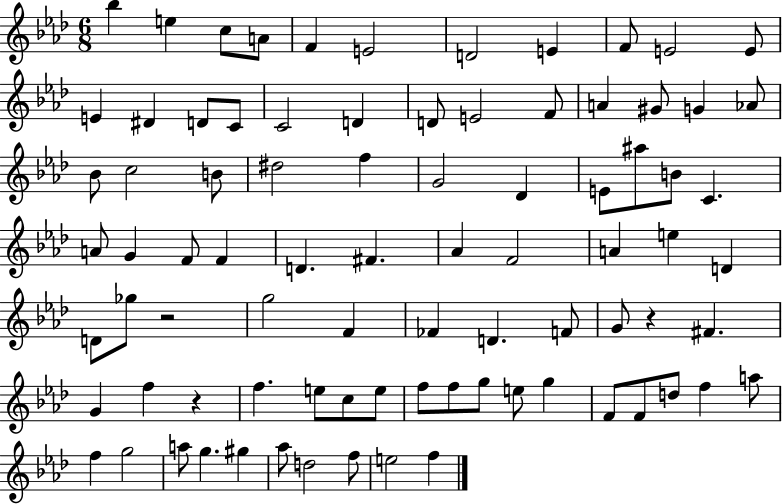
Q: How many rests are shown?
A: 3